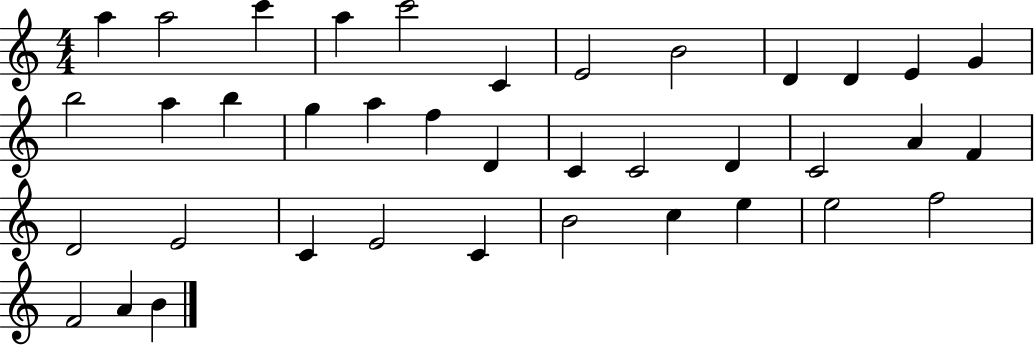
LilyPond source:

{
  \clef treble
  \numericTimeSignature
  \time 4/4
  \key c \major
  a''4 a''2 c'''4 | a''4 c'''2 c'4 | e'2 b'2 | d'4 d'4 e'4 g'4 | \break b''2 a''4 b''4 | g''4 a''4 f''4 d'4 | c'4 c'2 d'4 | c'2 a'4 f'4 | \break d'2 e'2 | c'4 e'2 c'4 | b'2 c''4 e''4 | e''2 f''2 | \break f'2 a'4 b'4 | \bar "|."
}